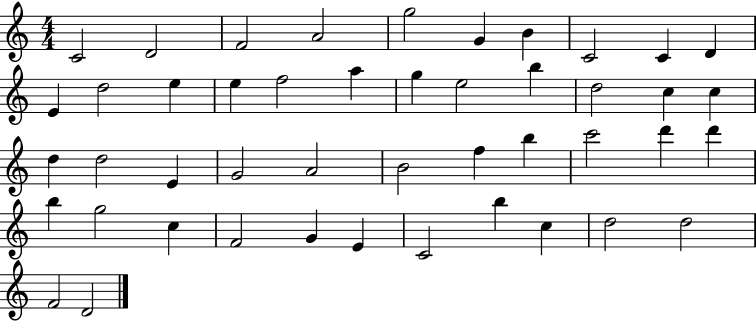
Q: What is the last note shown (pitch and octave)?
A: D4